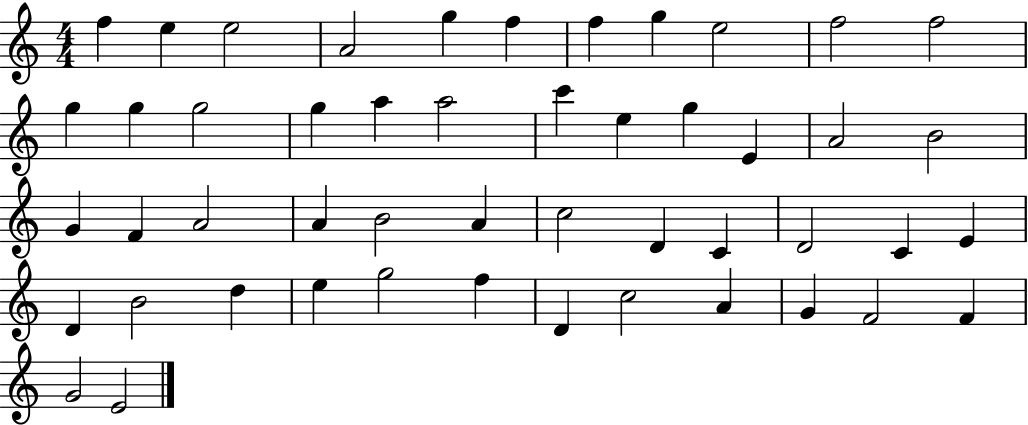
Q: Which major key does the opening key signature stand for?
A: C major